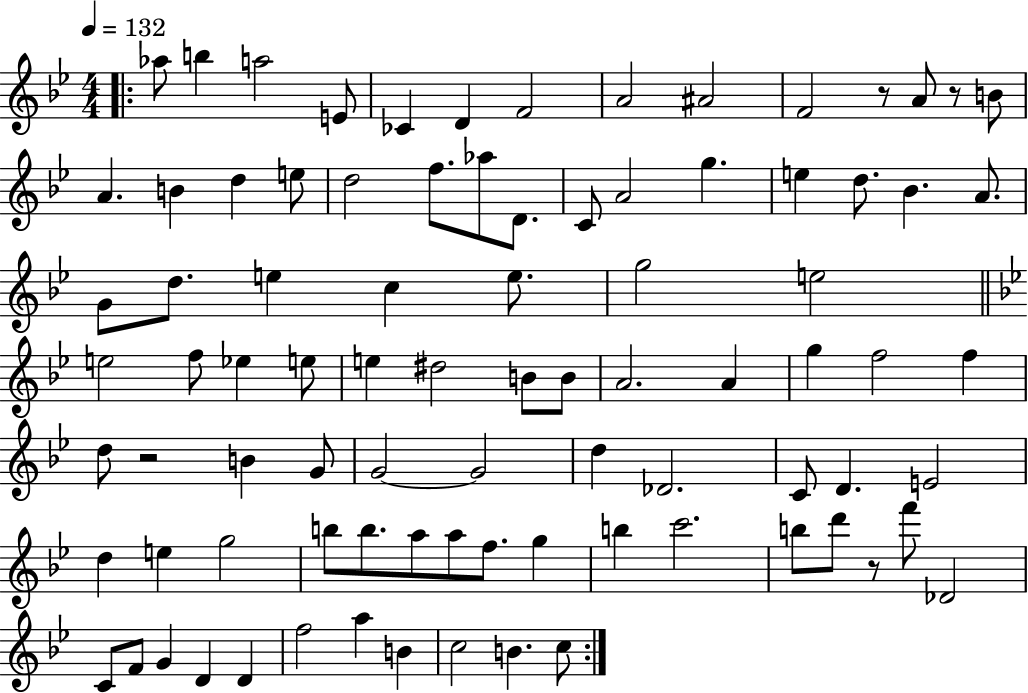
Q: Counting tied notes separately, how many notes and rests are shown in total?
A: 87